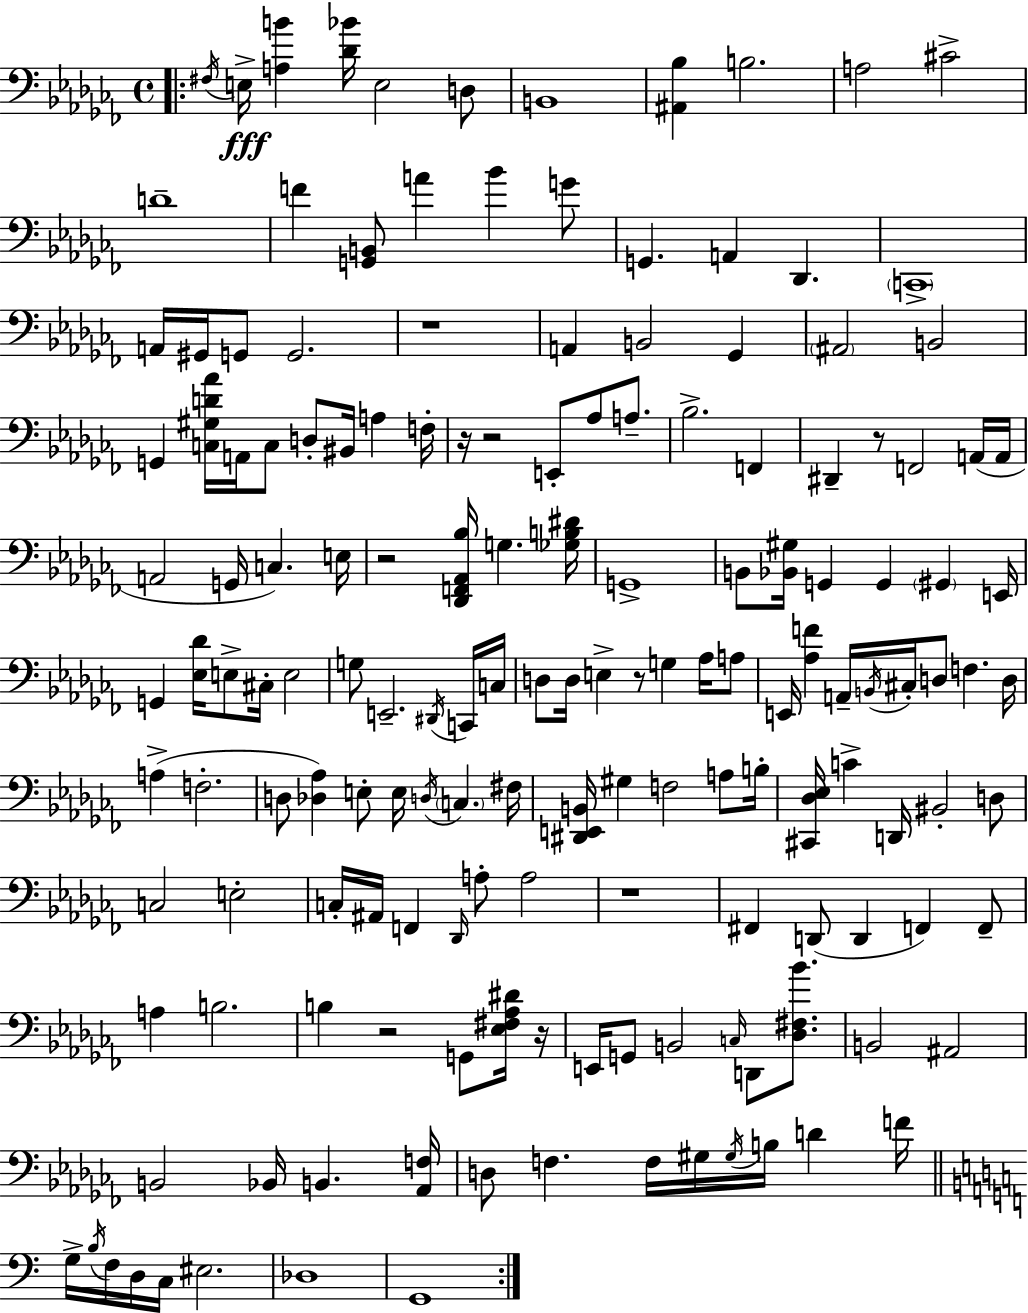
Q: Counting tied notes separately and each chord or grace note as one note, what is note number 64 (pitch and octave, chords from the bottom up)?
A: E3